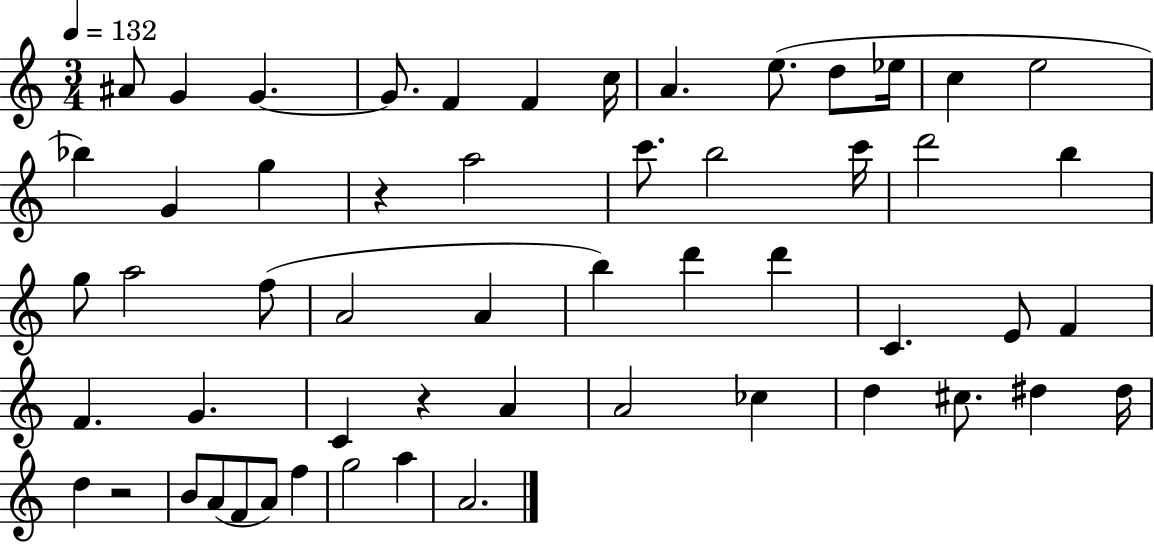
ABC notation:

X:1
T:
M:3/4
L:1/8
Q:1/4=132
K:C
^A G2 G3- | G3/2 F2 F2 c/2 | A3 (e3/2 d _e/2 | c2 e4 |
_b2) G2 g2 | z2 a4 | c'3/2 b4 c'/2 | d'4 b2 |
g a4 (f | A4 A2 | b2) d'2 d'2 | C3 E F2 |
F3 G3 | C2 z2 A2 | A4 _c2 | d2 ^c3/2 ^d2 ^d/2 |
d2 z4 | B (A F A) f2 | g4 a2 | A6 |]